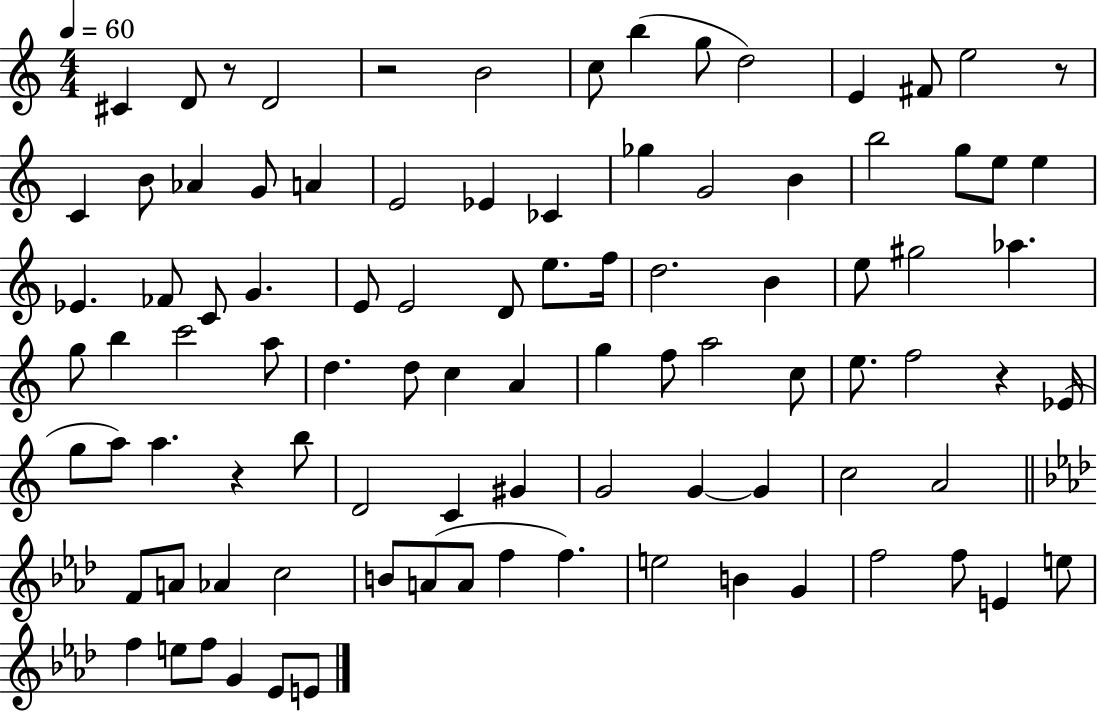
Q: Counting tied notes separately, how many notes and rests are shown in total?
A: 94